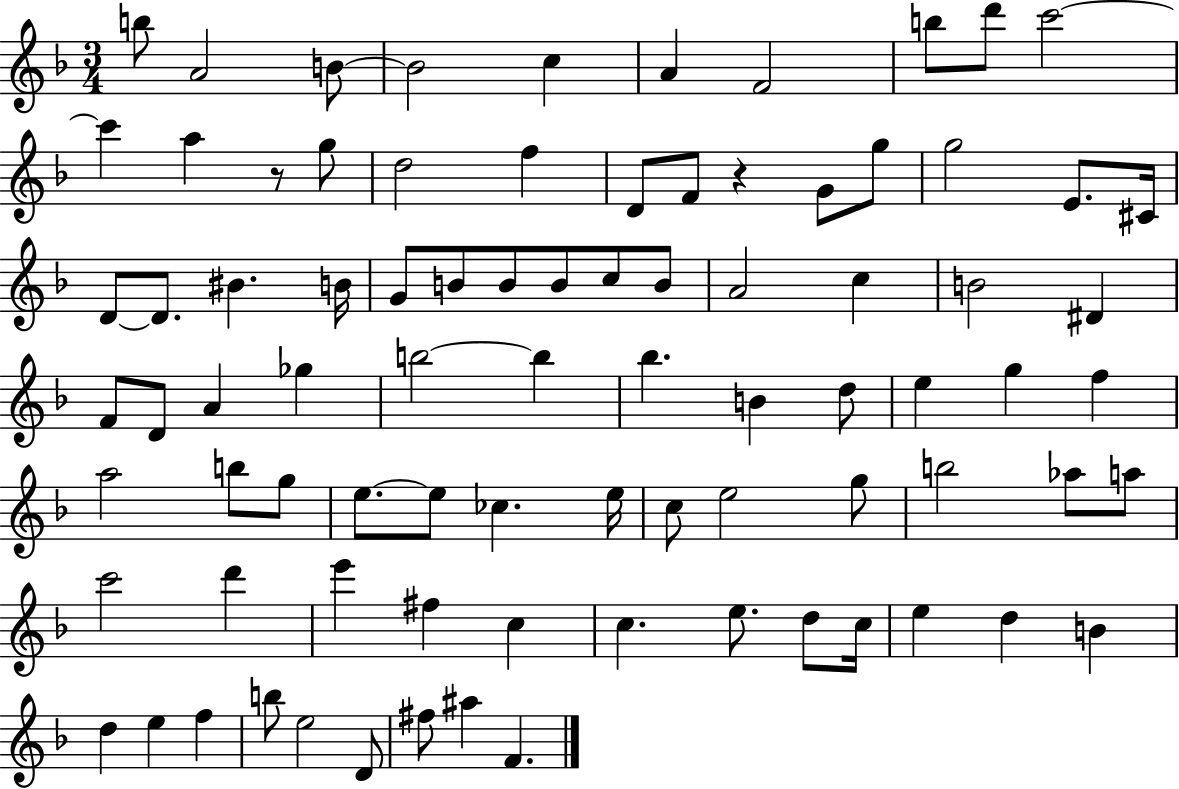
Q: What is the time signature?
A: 3/4